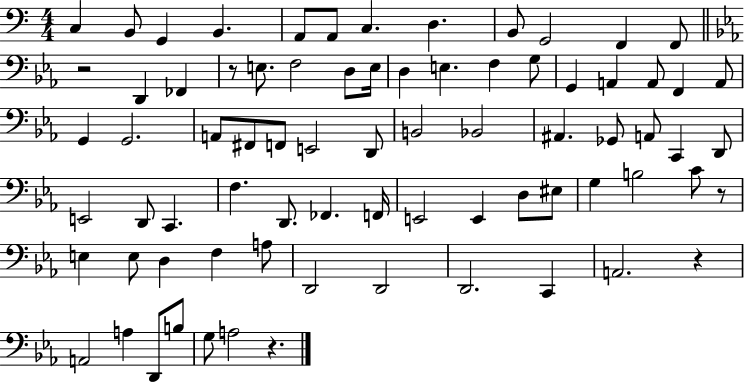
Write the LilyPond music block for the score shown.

{
  \clef bass
  \numericTimeSignature
  \time 4/4
  \key c \major
  c4 b,8 g,4 b,4. | a,8 a,8 c4. d4. | b,8 g,2 f,4 f,8 | \bar "||" \break \key c \minor r2 d,4 fes,4 | r8 e8. f2 d8 e16 | d4 e4. f4 g8 | g,4 a,4 a,8 f,4 a,8 | \break g,4 g,2. | a,8 fis,8 f,8 e,2 d,8 | b,2 bes,2 | ais,4. ges,8 a,8 c,4 d,8 | \break e,2 d,8 c,4. | f4. d,8. fes,4. f,16 | e,2 e,4 d8 eis8 | g4 b2 c'8 r8 | \break e4 e8 d4 f4 a8 | d,2 d,2 | d,2. c,4 | a,2. r4 | \break a,2 a4 d,8 b8 | g8 a2 r4. | \bar "|."
}